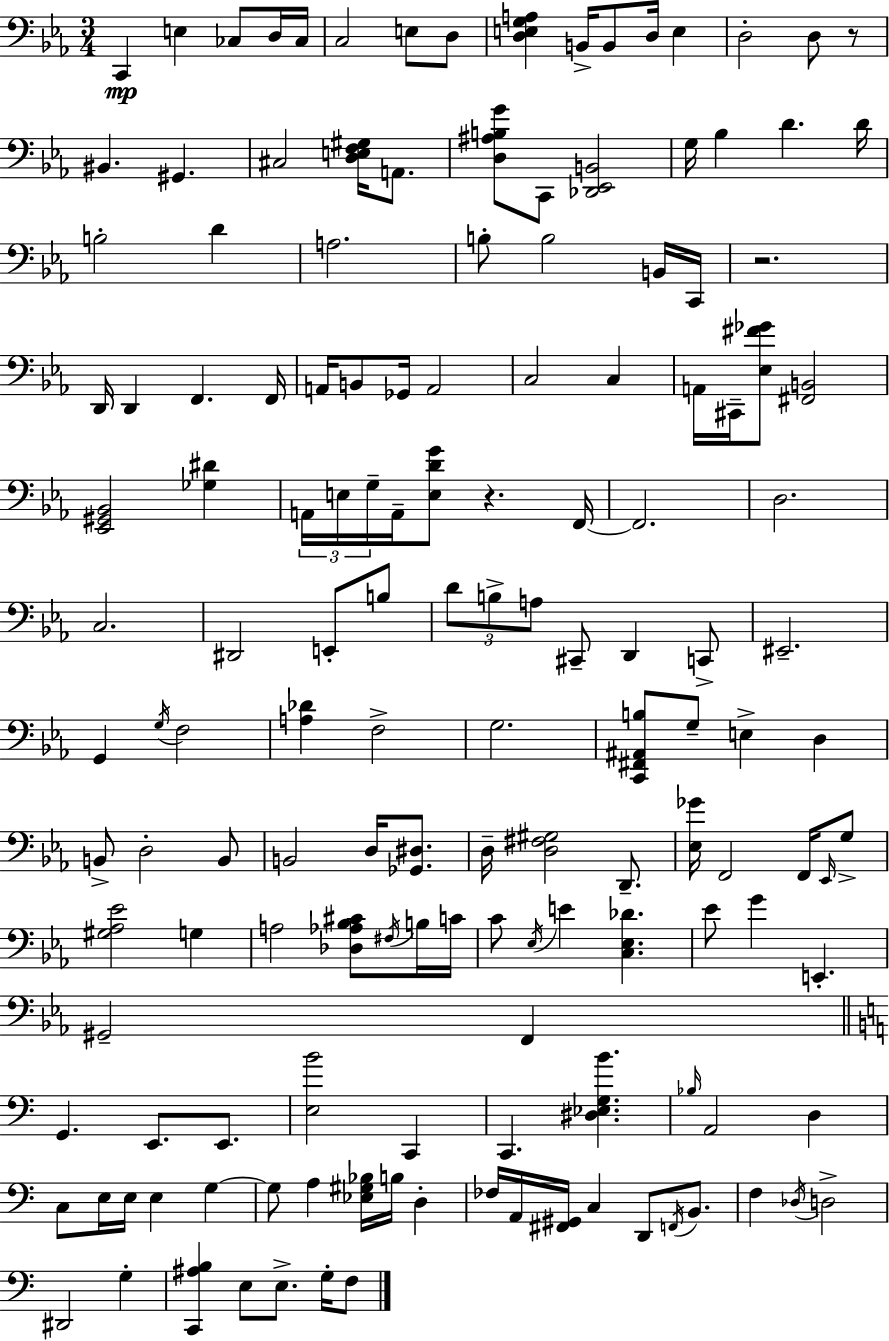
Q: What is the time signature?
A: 3/4